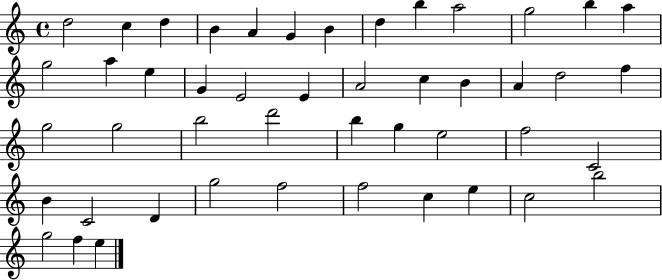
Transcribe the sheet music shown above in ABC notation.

X:1
T:
M:C
L:1/8
K:C
d4 c2 d2 | B2 A2 G2 B2 | d2 b2 a4 | g4 b2 a2 |
g4 a2 e2 | G2 E4 E2 | A4 c2 B2 | A2 d4 f2 |
g4 g4 | b4 d'4 | b2 g2 e4 | f4 C4 |
B2 C4 D2 | g4 f4 | f4 c2 e2 | c4 b4 |
g4 f2 e2 |]